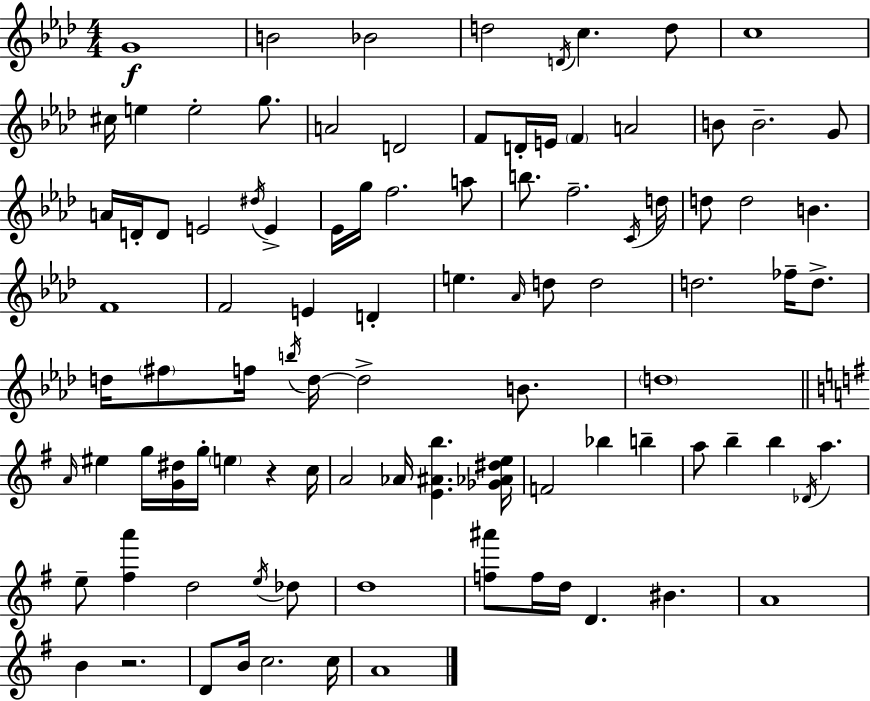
X:1
T:
M:4/4
L:1/8
K:Ab
!f!G8 | =B4 _B4 | =d4 {/=D/2} c3 =d | c8 |
^c/2 =e2 .=e4 g3/2 | =A4 =D4 | F .=D/2 =E/2 F2 =A4 | =B !tenuto!=B6 G |
=A/2 .=D/2 =D =E4 {/^d/2} !accent!=E2 | E/2 g/2 f6 =a | =b3/2 !tenuto!f6 {/C/2} =d/2 | =d =d4 =B3 |
F8 | F4 =E2 .=D2 | =e3 {A/2} =d =d4 | =d6 !tenuto!_f/2 !accent!=d3/2 |
=d/2 ^f =f/2 {/=b/2} =d/2- !accent!=d4 =B3/2 | =d8 ||
K:Em
{A/2} ^e2 g/2 [G^d]/2 .g/2 =e2 z2 c/2 | A4 _A/2 [E^Ab]3 [_G_A^de]/2 | =F4 _b2 !tenuto!=b2 | a !tenuto!b2 b2 {/_D/2} a3 |
!tenuto!e [fa']2 d4 {/e/2} _d | d8 | [=f^a'] =f/2 d/2 D3 ^B3 | A8 |
B2 z6 | D B/2 c6 c/2 | A8 |]